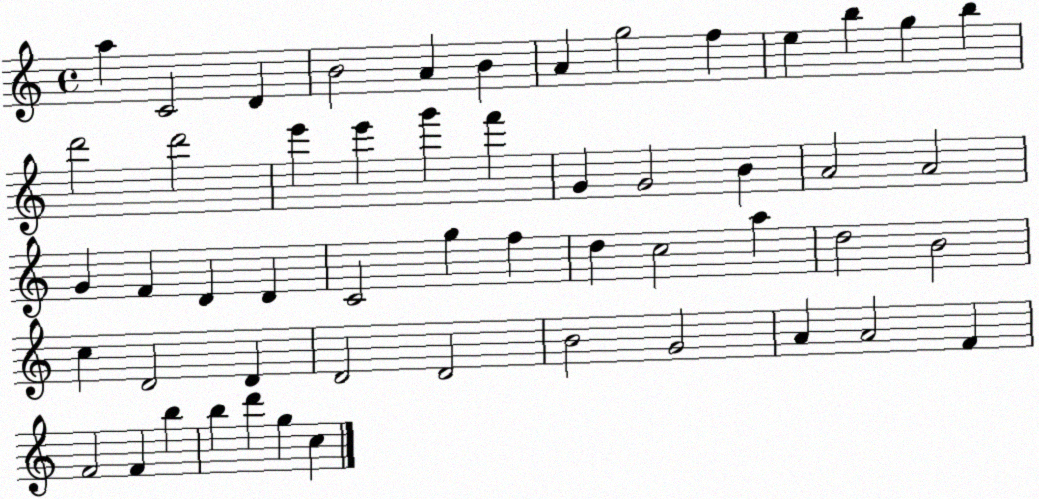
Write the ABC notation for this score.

X:1
T:
M:C
L:1/8
K:C
a2 C4 D2 | B4 A2 B2 | A2 g4 f2 | e2 b2 g2 b2 |
d'4 d'4 | e'2 e'2 g'2 f'2 | G2 G4 B2 | A4 A4 |
G2 F2 D2 D2 | C4 g2 f2 | d2 c4 a2 | d4 B4 |
c2 D4 D2 | D4 D4 | B4 G4 | A2 A4 F2 |
F4 F2 b2 | b2 d'2 g2 c2 |]